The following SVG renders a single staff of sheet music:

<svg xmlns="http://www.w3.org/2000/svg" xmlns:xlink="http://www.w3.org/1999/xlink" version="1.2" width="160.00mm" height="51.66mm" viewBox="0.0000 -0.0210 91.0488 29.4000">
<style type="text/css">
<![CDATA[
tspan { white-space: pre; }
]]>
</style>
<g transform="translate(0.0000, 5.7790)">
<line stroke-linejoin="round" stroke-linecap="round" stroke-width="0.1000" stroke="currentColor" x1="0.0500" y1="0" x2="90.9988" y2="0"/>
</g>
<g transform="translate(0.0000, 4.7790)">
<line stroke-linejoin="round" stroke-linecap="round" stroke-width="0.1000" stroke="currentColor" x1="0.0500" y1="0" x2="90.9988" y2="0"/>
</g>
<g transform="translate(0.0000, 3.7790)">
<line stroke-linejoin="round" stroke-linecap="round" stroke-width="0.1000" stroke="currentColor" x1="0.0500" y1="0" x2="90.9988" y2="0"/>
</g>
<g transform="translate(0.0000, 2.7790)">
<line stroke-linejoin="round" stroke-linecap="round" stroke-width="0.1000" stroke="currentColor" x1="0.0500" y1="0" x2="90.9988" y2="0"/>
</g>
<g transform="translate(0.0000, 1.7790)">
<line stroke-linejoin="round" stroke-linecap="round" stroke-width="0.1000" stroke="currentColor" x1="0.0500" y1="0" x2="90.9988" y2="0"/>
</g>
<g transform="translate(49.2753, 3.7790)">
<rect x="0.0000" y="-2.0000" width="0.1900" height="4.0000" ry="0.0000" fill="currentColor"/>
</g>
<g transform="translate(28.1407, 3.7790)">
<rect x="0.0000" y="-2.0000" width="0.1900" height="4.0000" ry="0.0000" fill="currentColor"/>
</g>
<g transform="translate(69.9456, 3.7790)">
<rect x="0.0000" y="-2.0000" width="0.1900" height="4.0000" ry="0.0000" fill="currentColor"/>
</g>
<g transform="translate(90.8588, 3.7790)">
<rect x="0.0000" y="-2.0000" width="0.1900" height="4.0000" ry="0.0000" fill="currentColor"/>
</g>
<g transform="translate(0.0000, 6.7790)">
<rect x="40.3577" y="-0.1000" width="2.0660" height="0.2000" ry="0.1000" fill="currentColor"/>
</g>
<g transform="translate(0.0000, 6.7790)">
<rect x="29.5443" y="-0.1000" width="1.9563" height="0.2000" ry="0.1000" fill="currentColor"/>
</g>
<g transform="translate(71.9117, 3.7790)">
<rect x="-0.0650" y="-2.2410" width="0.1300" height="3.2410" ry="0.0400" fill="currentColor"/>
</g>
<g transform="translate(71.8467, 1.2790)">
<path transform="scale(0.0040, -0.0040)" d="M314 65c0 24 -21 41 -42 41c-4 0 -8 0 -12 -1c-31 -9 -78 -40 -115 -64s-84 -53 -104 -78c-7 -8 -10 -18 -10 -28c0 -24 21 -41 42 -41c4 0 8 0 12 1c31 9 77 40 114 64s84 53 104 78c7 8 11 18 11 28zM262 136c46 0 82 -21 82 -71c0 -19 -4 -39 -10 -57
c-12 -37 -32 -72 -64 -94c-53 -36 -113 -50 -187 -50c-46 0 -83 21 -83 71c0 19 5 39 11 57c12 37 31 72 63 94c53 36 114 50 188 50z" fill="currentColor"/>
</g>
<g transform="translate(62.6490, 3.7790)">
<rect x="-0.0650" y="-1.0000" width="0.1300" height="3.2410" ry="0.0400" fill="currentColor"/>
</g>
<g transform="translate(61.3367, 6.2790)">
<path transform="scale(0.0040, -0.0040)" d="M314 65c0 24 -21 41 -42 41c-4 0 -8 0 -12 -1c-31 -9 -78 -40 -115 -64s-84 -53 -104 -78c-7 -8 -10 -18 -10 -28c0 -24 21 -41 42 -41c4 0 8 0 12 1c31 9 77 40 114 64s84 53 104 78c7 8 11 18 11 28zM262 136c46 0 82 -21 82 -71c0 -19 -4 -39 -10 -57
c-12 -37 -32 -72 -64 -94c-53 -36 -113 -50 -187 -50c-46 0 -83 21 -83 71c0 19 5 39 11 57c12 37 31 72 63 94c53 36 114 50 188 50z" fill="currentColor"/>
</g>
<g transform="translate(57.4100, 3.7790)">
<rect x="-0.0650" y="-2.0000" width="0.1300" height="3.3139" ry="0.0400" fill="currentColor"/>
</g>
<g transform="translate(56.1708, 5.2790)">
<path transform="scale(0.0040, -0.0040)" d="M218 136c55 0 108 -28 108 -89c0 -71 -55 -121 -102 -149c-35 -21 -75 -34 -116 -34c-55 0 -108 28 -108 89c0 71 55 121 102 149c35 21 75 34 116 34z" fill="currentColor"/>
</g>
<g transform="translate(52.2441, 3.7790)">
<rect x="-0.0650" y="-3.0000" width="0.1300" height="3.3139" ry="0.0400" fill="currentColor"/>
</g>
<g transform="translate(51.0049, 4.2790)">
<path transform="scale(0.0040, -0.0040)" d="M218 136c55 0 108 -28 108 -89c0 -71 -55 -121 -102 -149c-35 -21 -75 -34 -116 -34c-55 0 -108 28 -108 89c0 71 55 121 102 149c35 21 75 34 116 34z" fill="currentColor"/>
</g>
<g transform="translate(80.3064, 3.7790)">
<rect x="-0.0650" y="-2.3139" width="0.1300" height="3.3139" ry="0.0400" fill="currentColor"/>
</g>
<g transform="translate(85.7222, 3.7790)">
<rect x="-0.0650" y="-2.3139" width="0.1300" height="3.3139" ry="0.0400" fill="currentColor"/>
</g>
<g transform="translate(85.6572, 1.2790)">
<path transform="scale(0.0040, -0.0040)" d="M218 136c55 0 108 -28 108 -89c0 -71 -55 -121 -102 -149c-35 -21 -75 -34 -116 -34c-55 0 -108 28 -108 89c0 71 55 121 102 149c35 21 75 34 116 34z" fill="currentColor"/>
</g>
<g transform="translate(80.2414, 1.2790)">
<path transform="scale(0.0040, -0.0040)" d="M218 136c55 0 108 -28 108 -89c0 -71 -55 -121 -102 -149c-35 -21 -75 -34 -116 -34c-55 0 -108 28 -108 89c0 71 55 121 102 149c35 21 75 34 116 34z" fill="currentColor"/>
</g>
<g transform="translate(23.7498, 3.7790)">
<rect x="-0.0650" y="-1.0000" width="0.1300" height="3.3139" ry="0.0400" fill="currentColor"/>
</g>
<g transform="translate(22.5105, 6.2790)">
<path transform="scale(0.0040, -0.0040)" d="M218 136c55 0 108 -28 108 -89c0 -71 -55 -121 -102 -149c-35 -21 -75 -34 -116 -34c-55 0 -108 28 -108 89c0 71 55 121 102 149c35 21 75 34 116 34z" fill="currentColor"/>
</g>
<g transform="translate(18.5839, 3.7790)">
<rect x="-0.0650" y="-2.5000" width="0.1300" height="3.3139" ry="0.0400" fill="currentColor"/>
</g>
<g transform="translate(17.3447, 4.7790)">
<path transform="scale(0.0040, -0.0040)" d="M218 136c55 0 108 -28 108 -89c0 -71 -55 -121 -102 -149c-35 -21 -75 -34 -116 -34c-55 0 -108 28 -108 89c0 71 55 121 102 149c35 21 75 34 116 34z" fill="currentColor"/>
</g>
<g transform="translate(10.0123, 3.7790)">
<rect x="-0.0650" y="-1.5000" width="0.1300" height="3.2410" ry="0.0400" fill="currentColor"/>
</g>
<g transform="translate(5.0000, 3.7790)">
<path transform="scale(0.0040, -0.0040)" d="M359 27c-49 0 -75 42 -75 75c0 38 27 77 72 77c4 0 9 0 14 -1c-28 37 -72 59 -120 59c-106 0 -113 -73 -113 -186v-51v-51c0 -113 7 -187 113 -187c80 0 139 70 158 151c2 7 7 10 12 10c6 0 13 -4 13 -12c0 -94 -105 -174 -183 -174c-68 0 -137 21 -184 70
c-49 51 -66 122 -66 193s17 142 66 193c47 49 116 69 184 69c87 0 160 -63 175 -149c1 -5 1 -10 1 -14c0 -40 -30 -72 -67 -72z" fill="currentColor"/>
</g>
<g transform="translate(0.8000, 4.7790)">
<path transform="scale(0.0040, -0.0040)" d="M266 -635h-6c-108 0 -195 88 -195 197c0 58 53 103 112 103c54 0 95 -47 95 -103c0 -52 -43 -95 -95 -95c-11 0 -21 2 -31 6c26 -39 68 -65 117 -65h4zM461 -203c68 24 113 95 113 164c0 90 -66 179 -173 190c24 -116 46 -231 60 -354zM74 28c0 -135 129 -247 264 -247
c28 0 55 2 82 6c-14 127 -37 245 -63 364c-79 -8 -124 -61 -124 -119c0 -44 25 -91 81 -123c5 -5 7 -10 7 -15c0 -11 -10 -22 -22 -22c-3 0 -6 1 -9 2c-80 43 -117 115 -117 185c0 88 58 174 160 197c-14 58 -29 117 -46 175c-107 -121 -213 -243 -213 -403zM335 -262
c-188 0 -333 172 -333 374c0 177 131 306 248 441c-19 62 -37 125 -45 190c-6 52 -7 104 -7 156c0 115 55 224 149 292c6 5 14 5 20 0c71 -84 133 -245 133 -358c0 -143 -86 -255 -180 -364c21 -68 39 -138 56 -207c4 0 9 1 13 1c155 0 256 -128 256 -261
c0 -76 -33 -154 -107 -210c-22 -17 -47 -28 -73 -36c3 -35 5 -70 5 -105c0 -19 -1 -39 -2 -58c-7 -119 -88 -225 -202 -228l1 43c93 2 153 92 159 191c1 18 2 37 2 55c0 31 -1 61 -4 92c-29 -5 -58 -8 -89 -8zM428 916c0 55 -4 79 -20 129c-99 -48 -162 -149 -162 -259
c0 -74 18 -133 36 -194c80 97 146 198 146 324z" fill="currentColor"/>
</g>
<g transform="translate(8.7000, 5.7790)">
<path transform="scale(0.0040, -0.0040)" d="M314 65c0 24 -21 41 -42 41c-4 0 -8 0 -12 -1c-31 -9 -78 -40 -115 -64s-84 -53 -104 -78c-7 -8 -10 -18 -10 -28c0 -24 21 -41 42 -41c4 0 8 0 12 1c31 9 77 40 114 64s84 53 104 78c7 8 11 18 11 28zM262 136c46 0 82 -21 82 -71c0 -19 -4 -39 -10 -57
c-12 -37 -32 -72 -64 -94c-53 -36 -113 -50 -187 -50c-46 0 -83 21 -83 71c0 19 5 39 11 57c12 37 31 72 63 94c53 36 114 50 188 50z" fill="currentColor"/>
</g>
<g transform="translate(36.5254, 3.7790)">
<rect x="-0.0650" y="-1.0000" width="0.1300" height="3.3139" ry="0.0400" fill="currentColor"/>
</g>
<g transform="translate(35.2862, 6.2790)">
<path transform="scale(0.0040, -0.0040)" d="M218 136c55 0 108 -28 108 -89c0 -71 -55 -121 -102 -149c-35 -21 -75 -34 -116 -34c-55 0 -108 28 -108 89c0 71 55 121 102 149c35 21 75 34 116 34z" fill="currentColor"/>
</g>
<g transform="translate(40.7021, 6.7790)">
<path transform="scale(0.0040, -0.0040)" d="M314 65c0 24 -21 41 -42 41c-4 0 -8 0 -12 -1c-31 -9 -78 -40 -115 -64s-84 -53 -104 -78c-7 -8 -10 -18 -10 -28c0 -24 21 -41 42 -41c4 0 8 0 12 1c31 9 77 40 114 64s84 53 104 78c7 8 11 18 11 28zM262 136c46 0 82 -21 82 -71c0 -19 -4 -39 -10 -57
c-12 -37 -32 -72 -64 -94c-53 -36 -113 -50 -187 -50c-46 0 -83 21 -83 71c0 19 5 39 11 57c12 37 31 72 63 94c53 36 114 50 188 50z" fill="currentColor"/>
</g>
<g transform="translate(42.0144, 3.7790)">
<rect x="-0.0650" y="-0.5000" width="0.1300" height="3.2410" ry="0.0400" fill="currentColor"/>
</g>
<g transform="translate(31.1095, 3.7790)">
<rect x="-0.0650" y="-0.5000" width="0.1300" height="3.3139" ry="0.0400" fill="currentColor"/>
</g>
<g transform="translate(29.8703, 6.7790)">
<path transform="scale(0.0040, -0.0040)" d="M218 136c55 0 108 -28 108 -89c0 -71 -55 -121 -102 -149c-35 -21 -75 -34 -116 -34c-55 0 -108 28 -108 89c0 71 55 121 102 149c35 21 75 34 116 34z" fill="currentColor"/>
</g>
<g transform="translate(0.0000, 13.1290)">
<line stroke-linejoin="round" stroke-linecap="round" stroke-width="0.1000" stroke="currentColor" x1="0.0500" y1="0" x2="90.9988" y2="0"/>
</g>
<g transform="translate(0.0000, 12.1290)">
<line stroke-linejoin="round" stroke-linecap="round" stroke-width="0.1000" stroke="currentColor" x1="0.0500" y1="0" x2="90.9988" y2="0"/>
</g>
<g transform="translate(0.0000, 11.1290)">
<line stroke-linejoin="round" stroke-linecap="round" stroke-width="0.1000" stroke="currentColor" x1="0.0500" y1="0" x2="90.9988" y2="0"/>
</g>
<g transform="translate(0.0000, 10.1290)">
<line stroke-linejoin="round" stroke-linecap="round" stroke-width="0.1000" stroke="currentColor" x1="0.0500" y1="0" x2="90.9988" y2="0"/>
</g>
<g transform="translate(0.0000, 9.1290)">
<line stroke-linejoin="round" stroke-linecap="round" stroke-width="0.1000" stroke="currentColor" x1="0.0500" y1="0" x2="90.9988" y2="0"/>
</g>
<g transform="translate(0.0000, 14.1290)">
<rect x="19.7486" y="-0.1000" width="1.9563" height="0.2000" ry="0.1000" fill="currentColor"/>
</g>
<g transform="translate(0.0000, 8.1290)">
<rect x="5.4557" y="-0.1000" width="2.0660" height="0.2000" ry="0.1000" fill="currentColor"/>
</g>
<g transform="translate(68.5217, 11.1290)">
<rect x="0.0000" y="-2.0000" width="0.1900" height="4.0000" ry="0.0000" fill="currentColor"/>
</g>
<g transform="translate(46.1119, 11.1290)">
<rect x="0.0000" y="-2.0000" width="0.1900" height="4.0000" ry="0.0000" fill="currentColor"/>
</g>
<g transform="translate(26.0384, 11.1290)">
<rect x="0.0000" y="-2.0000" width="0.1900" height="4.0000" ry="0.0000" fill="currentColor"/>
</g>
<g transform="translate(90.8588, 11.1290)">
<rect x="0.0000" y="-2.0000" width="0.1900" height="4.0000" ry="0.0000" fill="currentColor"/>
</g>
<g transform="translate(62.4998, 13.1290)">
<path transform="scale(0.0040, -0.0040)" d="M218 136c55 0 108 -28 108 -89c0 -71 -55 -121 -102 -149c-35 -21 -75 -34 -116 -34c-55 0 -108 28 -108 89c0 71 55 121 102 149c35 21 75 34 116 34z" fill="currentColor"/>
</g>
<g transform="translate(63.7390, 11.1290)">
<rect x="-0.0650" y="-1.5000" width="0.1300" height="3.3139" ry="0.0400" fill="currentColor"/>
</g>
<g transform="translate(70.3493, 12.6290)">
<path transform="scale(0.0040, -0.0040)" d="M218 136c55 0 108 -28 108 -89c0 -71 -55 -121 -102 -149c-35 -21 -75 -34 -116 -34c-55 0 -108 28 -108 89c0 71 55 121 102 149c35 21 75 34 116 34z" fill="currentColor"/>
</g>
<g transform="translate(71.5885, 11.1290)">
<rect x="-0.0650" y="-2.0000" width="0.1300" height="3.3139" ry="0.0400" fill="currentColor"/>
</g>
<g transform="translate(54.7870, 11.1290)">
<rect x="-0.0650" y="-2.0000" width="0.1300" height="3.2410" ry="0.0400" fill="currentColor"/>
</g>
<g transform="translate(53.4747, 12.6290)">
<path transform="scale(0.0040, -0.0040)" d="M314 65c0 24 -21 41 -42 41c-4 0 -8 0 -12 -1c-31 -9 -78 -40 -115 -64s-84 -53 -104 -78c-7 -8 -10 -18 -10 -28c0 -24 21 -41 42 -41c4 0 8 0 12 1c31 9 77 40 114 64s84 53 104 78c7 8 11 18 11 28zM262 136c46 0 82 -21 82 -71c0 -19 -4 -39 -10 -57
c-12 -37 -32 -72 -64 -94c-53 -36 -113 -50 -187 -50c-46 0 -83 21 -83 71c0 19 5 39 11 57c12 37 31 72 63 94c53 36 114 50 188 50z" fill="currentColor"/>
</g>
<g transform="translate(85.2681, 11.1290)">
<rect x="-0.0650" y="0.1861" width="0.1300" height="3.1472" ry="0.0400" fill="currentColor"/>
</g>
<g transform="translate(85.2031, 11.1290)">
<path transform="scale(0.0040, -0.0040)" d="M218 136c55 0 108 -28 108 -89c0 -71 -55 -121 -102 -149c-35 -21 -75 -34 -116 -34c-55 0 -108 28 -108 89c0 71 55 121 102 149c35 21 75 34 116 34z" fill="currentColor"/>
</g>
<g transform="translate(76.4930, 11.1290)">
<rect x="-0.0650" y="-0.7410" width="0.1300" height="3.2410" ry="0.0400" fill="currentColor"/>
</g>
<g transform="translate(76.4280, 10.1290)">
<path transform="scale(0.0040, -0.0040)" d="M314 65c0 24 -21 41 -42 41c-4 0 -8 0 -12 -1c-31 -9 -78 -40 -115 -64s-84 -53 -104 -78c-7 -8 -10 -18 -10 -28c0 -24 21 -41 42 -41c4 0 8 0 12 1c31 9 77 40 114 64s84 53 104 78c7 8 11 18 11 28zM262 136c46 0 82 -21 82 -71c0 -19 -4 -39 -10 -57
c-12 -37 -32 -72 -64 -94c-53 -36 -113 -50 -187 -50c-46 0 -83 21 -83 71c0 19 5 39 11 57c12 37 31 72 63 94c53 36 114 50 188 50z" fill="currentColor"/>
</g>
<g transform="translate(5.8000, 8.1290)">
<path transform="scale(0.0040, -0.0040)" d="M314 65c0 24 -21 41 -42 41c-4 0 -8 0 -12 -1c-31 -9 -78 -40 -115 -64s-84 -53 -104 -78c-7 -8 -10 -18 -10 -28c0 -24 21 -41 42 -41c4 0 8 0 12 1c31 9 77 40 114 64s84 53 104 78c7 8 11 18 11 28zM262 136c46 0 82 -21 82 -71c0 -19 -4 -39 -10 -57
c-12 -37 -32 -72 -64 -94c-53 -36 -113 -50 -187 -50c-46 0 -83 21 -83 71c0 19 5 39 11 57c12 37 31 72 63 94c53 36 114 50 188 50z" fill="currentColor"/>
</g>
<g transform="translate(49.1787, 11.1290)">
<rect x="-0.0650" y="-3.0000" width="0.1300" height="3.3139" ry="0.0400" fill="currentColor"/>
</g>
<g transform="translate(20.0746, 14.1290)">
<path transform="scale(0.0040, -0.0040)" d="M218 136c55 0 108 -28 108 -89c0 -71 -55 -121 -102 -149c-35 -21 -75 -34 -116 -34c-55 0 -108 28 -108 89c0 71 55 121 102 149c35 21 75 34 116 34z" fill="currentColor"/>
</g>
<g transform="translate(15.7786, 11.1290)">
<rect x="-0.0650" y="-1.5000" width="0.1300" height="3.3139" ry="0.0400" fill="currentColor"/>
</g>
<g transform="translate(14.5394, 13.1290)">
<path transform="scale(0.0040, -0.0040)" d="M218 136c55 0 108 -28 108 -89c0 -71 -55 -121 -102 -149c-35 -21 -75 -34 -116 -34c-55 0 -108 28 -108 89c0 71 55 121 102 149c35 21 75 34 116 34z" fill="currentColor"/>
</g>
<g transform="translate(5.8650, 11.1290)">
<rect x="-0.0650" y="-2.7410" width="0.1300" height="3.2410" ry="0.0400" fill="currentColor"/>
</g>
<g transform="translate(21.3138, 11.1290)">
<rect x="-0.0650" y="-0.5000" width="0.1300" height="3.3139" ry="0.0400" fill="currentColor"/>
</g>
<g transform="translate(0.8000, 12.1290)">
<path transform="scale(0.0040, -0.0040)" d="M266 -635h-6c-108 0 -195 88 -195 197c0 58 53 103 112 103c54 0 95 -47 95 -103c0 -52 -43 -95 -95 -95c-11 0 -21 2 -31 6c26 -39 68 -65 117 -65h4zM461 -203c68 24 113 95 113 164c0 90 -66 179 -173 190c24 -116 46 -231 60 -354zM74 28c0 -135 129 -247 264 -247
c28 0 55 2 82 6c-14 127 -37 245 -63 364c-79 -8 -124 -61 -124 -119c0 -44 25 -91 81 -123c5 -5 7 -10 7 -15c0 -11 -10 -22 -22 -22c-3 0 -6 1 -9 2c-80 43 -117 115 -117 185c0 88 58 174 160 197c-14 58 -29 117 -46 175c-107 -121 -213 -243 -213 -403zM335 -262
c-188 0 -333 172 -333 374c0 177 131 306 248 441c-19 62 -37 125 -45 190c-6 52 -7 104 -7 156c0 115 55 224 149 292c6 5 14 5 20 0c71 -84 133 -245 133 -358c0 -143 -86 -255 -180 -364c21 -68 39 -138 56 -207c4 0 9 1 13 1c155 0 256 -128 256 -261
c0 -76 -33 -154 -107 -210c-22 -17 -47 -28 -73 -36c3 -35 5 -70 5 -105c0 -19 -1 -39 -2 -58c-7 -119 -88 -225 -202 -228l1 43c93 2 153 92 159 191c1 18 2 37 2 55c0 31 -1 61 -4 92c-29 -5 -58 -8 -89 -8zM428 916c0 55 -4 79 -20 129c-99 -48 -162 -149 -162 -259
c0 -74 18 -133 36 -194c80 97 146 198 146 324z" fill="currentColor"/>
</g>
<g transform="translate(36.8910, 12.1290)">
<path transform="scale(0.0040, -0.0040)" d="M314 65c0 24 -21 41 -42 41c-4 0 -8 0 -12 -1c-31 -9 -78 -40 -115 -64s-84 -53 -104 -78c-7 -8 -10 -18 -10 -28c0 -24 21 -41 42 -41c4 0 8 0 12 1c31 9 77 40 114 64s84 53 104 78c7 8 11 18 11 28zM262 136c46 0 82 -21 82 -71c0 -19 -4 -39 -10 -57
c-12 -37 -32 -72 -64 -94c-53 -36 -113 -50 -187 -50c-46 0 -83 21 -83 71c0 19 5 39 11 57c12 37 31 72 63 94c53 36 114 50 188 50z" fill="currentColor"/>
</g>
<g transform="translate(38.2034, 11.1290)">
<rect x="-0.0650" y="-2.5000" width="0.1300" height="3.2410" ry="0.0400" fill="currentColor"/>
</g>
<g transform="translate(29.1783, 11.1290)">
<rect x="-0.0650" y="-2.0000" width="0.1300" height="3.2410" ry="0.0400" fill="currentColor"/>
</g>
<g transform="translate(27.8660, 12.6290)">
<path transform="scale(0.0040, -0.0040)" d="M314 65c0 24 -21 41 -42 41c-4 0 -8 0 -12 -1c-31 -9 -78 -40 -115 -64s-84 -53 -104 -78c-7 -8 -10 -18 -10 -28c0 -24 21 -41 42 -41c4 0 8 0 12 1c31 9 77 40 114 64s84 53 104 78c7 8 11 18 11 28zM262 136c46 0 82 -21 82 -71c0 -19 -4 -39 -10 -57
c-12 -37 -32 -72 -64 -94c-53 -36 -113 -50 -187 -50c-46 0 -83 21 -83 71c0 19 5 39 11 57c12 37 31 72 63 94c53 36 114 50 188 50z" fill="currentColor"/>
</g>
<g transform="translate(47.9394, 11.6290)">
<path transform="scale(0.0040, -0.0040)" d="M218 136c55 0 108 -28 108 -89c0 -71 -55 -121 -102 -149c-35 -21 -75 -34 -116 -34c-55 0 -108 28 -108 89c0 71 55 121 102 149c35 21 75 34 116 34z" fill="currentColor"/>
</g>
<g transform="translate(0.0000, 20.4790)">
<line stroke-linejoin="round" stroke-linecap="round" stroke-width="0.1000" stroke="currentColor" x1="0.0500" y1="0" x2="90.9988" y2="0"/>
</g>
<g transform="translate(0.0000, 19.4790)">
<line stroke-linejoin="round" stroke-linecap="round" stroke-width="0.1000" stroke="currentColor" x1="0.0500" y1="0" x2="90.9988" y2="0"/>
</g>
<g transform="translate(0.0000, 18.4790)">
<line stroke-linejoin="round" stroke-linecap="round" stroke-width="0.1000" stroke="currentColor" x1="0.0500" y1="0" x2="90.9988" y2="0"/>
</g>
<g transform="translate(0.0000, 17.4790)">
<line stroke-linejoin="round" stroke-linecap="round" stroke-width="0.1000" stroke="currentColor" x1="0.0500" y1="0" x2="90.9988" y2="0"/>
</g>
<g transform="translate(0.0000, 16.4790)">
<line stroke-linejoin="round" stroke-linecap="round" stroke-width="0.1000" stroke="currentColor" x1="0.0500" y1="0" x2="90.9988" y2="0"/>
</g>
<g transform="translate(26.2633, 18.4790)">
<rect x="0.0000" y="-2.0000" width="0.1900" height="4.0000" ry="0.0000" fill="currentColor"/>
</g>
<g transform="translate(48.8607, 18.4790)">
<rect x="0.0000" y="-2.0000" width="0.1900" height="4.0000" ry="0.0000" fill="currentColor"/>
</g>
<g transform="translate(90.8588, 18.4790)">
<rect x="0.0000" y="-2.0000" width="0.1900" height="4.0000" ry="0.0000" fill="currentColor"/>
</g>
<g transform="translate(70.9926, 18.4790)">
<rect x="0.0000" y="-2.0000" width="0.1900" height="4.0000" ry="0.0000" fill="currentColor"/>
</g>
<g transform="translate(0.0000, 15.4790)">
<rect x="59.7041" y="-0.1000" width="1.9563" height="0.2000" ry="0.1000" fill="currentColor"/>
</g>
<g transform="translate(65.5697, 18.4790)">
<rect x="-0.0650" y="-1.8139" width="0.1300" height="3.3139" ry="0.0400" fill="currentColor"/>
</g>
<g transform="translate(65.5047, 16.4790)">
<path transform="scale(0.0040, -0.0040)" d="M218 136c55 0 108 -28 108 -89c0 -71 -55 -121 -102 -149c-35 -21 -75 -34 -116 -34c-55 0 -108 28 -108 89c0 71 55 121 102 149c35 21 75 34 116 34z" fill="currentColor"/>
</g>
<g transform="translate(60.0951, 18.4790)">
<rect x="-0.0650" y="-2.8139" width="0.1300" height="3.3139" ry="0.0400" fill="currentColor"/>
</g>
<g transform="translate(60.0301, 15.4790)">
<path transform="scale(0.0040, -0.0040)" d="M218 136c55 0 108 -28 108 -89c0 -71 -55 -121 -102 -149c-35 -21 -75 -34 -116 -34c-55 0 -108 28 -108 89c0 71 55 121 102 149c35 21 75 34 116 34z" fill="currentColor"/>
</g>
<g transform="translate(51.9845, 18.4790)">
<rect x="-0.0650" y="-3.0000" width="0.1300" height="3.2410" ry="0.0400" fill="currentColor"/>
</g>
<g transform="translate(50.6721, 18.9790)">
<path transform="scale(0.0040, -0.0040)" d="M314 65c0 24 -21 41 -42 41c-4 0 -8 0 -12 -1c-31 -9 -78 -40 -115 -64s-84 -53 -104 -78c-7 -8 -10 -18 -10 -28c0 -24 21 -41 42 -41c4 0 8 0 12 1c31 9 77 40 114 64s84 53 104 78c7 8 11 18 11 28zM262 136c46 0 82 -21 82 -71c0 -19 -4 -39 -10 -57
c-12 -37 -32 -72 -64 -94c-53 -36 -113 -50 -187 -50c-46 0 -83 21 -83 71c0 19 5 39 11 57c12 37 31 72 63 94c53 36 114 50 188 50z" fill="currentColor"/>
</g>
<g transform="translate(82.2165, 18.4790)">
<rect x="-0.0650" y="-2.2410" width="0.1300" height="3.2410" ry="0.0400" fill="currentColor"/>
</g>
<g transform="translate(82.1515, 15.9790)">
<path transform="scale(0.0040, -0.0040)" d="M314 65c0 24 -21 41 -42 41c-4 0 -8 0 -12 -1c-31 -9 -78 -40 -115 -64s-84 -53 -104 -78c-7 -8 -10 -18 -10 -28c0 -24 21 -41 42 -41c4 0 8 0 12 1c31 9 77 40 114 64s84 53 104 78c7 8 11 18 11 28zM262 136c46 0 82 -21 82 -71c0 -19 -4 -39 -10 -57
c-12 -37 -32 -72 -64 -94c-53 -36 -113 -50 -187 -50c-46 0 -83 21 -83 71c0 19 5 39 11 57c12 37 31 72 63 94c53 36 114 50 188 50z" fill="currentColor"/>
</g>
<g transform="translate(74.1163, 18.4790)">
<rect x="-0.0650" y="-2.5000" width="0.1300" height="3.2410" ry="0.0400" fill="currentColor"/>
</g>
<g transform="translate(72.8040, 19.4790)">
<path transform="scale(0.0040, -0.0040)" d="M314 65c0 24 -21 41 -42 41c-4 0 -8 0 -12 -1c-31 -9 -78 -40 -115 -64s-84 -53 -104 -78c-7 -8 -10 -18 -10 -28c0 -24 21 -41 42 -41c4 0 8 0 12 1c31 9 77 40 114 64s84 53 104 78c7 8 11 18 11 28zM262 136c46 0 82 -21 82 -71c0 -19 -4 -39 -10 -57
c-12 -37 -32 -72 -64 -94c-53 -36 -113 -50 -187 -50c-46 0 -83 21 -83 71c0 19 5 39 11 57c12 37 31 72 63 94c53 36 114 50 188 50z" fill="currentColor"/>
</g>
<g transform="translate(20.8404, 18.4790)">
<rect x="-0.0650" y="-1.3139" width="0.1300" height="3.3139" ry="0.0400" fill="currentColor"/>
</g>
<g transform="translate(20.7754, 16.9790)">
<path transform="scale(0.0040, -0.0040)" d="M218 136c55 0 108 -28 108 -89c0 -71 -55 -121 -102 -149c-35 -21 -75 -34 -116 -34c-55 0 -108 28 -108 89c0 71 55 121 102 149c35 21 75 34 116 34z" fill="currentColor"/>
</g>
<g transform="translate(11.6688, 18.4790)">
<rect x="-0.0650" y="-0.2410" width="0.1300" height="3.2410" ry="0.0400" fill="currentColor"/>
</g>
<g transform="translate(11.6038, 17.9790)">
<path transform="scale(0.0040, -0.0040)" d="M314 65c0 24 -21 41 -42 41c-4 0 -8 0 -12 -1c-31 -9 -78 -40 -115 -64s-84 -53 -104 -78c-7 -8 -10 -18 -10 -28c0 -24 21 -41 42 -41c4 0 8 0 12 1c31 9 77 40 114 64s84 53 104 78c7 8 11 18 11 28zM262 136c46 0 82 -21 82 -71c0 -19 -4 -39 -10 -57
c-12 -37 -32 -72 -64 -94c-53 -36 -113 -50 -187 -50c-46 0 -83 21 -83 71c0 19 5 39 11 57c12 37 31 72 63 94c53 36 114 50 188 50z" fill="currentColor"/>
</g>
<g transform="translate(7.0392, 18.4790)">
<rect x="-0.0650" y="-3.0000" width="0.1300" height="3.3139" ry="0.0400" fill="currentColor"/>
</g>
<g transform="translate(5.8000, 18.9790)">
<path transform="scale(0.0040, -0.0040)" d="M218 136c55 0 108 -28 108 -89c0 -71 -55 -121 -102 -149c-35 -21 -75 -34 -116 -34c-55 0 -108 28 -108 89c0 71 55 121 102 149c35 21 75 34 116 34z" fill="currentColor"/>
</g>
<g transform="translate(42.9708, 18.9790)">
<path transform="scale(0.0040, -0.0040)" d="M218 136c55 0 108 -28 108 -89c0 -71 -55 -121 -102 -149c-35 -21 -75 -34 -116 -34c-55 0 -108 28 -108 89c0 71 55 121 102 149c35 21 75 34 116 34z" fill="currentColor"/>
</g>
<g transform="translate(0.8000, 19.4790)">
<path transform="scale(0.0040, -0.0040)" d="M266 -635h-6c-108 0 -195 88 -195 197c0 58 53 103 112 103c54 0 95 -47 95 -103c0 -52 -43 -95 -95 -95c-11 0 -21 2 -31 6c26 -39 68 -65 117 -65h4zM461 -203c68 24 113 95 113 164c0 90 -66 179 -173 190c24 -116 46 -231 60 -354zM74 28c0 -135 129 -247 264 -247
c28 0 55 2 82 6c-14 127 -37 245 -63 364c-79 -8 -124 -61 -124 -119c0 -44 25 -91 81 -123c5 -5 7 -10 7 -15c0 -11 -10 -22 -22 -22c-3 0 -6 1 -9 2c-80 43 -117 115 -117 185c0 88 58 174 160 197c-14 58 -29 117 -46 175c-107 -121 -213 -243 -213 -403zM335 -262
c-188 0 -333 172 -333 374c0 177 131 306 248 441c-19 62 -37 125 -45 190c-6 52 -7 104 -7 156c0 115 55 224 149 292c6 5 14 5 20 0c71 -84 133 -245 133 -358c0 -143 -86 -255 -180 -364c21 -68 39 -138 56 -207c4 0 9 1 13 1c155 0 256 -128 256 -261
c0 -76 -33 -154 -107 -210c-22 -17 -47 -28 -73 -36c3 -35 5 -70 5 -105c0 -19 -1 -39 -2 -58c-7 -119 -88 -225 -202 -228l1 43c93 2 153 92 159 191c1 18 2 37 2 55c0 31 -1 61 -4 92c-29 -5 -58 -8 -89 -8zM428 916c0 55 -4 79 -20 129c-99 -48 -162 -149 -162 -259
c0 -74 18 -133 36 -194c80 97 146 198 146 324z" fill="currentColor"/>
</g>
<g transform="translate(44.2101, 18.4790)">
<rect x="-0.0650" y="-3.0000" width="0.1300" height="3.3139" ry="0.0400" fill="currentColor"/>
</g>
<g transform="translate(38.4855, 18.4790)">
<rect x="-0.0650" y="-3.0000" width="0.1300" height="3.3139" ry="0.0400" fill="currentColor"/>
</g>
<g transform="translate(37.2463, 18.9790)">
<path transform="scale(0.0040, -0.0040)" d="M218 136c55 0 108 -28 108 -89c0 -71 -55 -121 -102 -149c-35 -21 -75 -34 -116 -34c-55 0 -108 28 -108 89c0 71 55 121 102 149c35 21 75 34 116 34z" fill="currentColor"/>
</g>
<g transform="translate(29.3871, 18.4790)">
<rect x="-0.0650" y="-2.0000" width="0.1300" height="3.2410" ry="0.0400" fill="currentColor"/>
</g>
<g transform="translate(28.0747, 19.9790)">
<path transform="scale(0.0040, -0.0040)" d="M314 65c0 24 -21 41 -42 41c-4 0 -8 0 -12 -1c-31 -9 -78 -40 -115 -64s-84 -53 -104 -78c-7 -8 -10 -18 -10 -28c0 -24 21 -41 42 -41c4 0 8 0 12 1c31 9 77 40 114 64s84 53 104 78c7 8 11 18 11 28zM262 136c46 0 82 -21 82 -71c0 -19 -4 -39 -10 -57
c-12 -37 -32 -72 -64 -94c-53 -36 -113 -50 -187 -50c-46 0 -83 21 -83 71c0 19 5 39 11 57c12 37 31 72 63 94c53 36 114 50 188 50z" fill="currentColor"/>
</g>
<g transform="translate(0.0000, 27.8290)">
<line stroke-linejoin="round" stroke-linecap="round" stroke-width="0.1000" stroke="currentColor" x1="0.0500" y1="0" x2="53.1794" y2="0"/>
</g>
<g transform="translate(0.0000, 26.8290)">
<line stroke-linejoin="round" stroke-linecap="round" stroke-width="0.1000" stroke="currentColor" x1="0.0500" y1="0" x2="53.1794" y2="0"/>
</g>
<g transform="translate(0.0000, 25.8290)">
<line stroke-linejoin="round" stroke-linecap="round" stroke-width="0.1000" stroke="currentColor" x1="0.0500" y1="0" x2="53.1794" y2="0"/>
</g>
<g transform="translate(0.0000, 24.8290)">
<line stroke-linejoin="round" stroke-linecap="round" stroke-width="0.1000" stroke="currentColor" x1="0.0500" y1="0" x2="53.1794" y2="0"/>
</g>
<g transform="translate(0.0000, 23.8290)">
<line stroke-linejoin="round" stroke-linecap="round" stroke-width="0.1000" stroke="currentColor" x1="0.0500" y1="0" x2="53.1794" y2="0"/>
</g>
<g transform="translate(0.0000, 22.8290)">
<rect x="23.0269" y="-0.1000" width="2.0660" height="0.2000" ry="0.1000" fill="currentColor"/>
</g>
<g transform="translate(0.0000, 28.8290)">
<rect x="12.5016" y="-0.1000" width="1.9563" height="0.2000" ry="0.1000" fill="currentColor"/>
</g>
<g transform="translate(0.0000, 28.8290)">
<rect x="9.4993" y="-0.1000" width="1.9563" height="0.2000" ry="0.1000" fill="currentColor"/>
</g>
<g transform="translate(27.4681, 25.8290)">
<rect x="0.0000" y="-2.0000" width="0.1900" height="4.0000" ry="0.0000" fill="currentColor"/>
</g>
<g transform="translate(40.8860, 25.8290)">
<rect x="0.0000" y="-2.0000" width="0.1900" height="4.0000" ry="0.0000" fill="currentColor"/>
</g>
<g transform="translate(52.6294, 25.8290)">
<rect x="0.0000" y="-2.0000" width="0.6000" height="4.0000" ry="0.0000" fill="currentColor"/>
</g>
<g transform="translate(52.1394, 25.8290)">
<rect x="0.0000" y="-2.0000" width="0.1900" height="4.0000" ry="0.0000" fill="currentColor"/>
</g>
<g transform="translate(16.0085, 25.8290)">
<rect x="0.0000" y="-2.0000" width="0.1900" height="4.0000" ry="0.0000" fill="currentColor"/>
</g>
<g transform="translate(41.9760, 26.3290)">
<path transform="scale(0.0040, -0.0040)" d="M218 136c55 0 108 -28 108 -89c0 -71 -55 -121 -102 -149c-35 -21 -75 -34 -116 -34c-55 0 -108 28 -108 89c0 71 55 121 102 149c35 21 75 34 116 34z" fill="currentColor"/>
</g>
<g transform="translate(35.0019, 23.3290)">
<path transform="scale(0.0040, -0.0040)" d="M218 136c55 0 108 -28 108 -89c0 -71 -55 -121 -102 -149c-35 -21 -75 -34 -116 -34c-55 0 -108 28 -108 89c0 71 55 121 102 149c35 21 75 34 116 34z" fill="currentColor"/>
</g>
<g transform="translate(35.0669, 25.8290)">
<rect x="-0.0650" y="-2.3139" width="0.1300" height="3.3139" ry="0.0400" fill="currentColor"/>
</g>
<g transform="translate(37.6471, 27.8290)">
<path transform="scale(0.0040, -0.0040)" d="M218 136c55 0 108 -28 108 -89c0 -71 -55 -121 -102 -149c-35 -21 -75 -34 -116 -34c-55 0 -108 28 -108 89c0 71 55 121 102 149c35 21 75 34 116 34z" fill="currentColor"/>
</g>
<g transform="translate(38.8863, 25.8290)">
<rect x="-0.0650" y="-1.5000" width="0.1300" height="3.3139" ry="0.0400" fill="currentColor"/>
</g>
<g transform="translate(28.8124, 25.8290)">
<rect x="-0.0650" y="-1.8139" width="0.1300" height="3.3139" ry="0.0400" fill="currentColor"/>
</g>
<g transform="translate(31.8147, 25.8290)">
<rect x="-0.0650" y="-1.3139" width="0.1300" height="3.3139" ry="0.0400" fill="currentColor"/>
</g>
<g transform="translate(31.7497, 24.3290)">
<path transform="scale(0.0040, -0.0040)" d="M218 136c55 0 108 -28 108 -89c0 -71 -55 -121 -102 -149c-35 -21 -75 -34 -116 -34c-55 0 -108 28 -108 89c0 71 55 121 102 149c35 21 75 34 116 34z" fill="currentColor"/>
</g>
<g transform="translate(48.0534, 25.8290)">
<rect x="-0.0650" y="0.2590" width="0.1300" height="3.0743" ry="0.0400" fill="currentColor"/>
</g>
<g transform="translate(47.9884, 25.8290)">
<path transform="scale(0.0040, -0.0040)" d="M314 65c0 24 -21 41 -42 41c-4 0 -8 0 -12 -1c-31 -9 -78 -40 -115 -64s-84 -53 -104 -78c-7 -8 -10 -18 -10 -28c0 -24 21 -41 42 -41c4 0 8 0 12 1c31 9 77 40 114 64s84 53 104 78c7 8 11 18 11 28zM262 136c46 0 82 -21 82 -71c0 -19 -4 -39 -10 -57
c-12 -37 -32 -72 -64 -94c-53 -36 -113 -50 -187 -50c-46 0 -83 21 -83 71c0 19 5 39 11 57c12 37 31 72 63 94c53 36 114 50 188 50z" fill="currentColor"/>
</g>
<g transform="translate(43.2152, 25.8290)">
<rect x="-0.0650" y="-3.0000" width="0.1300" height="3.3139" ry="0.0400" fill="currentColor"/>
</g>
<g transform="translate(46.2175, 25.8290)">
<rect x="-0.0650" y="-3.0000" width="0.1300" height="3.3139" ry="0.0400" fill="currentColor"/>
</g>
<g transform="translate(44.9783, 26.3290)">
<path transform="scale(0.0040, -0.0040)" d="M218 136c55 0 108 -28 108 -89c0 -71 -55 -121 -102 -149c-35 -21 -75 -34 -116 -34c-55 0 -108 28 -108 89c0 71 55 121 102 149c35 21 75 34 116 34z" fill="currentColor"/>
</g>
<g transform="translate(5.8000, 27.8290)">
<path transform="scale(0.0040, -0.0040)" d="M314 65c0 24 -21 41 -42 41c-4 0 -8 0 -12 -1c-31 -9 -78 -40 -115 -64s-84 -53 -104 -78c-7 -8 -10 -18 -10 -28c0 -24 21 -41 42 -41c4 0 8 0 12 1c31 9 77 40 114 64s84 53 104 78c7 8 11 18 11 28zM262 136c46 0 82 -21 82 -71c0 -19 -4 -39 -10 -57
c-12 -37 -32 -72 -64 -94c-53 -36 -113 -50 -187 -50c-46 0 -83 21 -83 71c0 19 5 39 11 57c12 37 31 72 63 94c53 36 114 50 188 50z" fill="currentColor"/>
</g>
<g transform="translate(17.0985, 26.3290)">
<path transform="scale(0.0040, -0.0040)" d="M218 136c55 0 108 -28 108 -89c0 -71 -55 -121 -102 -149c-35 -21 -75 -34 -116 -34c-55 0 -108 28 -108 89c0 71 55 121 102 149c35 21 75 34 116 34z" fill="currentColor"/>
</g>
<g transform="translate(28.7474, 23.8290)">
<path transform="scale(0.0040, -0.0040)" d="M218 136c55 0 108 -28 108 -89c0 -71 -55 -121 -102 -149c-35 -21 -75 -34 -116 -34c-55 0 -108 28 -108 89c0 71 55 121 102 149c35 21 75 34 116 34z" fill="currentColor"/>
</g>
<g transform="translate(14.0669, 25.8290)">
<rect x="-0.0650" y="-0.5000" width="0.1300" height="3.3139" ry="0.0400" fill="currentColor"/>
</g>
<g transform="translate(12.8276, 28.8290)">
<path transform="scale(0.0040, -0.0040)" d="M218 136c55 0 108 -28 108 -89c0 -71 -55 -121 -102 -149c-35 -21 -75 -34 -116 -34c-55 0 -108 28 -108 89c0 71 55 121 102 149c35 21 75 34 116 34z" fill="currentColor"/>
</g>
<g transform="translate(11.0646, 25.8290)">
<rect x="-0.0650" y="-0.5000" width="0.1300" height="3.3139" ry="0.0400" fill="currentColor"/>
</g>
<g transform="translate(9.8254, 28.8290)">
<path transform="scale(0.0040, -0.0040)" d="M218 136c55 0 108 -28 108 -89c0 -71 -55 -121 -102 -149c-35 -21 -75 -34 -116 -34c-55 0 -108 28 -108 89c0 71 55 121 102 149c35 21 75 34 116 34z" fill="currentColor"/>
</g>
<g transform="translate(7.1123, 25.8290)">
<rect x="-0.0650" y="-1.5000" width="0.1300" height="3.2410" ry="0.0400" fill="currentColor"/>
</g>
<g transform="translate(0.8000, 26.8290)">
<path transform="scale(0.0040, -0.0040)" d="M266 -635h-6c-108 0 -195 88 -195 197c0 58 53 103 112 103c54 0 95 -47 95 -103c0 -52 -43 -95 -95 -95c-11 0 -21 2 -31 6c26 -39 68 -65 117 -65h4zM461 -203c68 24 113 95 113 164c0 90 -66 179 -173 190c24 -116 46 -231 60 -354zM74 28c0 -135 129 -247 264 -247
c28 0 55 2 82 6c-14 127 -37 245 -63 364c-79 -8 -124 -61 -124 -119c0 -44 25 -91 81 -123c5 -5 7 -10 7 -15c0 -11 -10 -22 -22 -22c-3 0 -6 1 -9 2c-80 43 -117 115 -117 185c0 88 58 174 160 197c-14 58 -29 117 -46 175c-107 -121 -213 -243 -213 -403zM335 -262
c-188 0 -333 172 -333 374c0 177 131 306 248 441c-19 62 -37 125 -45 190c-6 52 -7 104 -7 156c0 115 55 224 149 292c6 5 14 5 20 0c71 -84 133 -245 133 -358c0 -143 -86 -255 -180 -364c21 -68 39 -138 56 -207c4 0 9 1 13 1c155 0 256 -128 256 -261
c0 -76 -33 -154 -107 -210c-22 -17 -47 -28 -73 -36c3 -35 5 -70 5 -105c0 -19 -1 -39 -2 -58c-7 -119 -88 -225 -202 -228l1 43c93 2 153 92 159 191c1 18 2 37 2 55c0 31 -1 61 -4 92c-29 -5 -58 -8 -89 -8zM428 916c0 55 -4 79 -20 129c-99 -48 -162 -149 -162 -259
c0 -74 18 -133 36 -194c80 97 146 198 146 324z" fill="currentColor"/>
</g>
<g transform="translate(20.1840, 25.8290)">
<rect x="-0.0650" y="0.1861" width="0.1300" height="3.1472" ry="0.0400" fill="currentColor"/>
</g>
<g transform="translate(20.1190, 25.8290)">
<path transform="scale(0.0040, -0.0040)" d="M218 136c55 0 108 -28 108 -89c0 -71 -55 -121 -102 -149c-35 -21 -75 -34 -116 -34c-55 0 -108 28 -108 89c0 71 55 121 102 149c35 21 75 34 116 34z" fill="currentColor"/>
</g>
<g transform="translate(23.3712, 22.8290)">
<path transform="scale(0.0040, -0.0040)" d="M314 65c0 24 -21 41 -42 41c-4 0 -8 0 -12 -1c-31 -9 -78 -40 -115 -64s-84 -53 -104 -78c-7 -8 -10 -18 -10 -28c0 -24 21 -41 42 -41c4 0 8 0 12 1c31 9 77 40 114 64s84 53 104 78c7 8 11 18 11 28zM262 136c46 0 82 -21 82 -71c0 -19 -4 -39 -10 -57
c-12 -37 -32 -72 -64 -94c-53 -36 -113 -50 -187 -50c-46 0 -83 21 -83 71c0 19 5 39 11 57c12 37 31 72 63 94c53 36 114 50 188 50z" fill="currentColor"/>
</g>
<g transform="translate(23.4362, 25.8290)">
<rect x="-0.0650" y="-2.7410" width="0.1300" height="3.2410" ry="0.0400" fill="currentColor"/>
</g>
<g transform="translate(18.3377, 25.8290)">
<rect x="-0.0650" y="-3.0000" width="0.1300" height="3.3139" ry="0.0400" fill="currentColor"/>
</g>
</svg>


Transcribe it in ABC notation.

X:1
T:
M:C
L:1/8
K:C
E4 G2 D2 | C2 D2 C4 | A2 F2 D4 | g4 g2 g2 |
a4 E2 C2 | F4 G4 | A2 F4 E2 | F2 d4 B2 |
A2 c4 e2 | F4 A2 A2 | A4 a2 f2 | G4 g4 |
E4 C2 C2 | A2 B2 a4 | f2 e2 g2 E2 | A2 A2 B4 |]